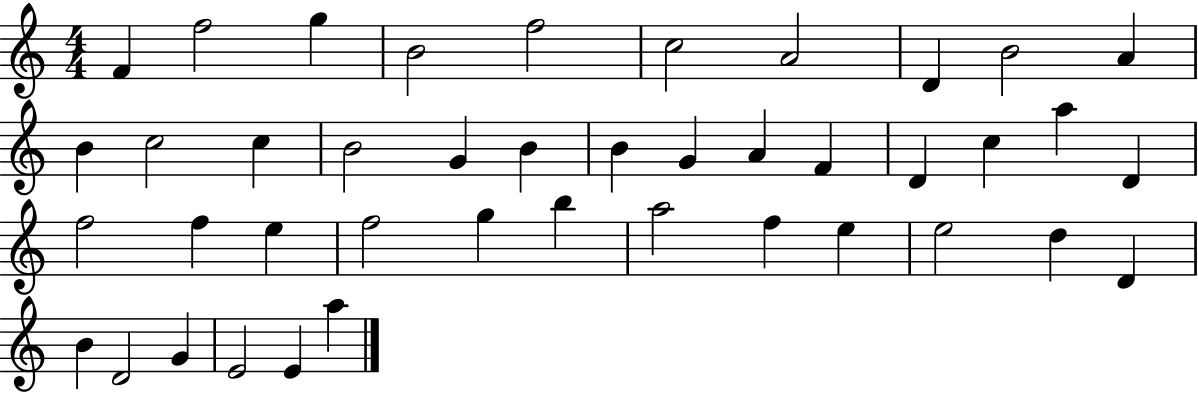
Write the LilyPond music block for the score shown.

{
  \clef treble
  \numericTimeSignature
  \time 4/4
  \key c \major
  f'4 f''2 g''4 | b'2 f''2 | c''2 a'2 | d'4 b'2 a'4 | \break b'4 c''2 c''4 | b'2 g'4 b'4 | b'4 g'4 a'4 f'4 | d'4 c''4 a''4 d'4 | \break f''2 f''4 e''4 | f''2 g''4 b''4 | a''2 f''4 e''4 | e''2 d''4 d'4 | \break b'4 d'2 g'4 | e'2 e'4 a''4 | \bar "|."
}